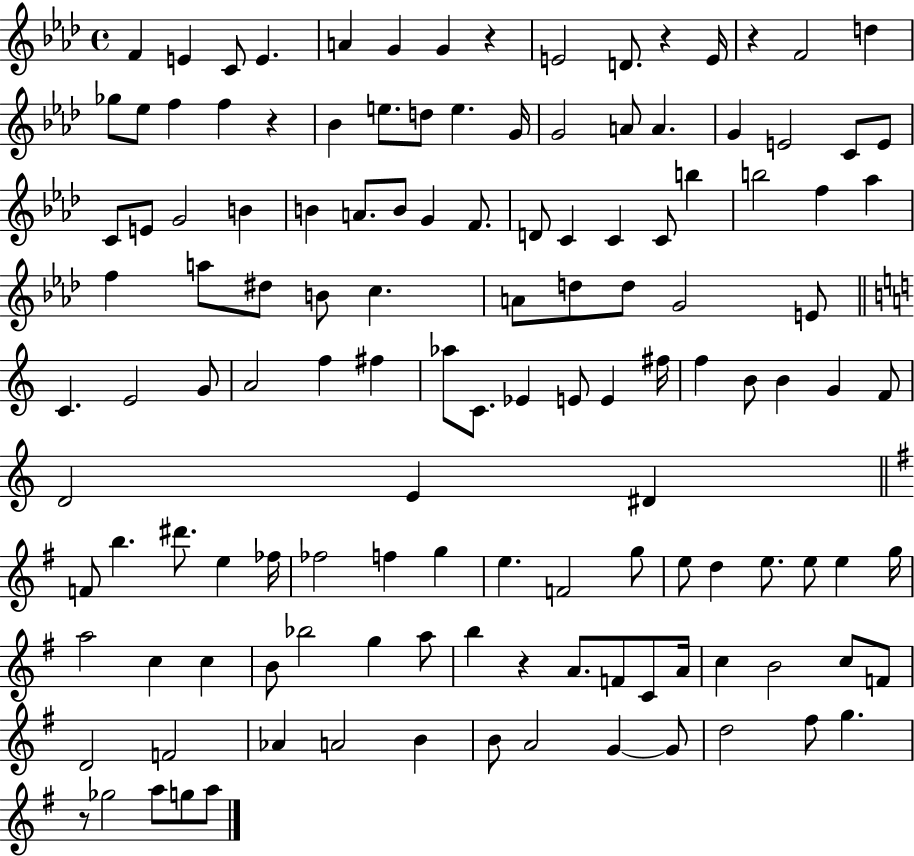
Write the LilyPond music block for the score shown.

{
  \clef treble
  \time 4/4
  \defaultTimeSignature
  \key aes \major
  f'4 e'4 c'8 e'4. | a'4 g'4 g'4 r4 | e'2 d'8. r4 e'16 | r4 f'2 d''4 | \break ges''8 ees''8 f''4 f''4 r4 | bes'4 e''8. d''8 e''4. g'16 | g'2 a'8 a'4. | g'4 e'2 c'8 e'8 | \break c'8 e'8 g'2 b'4 | b'4 a'8. b'8 g'4 f'8. | d'8 c'4 c'4 c'8 b''4 | b''2 f''4 aes''4 | \break f''4 a''8 dis''8 b'8 c''4. | a'8 d''8 d''8 g'2 e'8 | \bar "||" \break \key c \major c'4. e'2 g'8 | a'2 f''4 fis''4 | aes''8 c'8. ees'4 e'8 e'4 fis''16 | f''4 b'8 b'4 g'4 f'8 | \break d'2 e'4 dis'4 | \bar "||" \break \key g \major f'8 b''4. dis'''8. e''4 fes''16 | fes''2 f''4 g''4 | e''4. f'2 g''8 | e''8 d''4 e''8. e''8 e''4 g''16 | \break a''2 c''4 c''4 | b'8 bes''2 g''4 a''8 | b''4 r4 a'8. f'8 c'8 a'16 | c''4 b'2 c''8 f'8 | \break d'2 f'2 | aes'4 a'2 b'4 | b'8 a'2 g'4~ g'8 | d''2 fis''8 g''4. | \break r8 ges''2 a''8 g''8 a''8 | \bar "|."
}